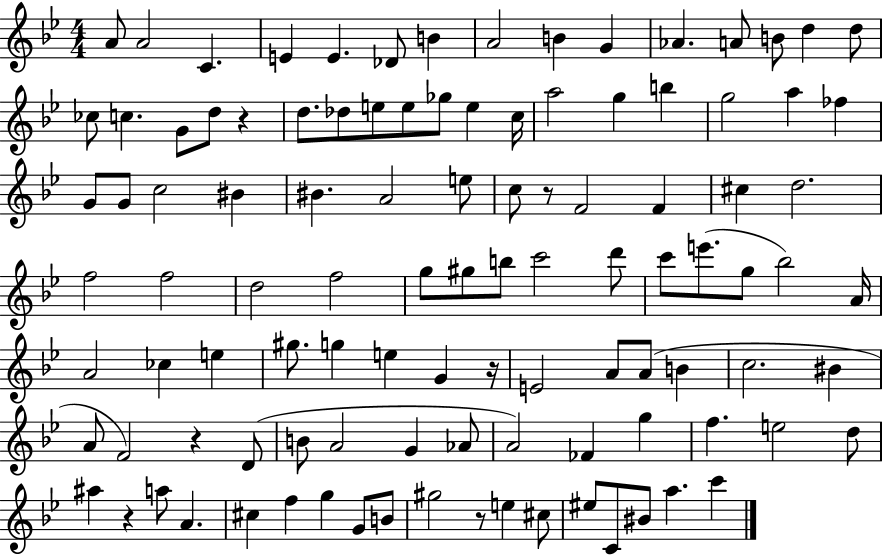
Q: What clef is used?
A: treble